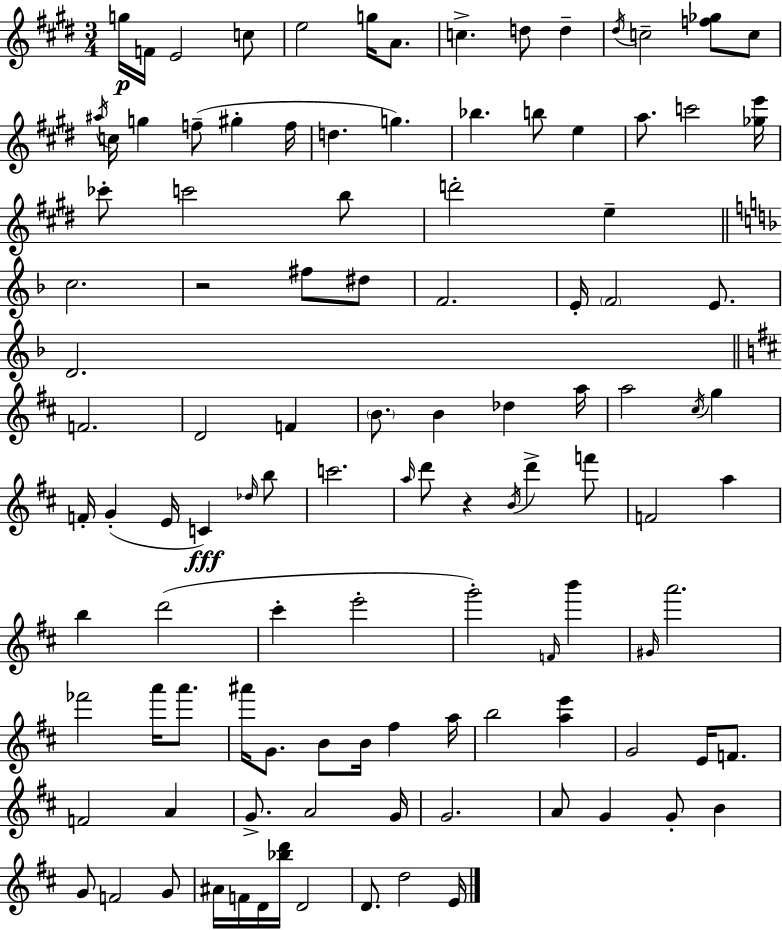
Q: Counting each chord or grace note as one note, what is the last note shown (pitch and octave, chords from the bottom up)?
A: E4